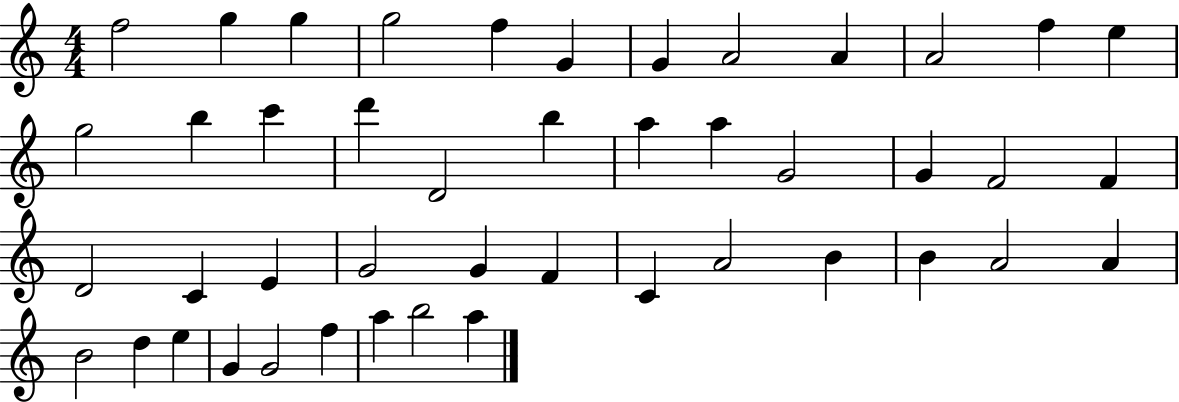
X:1
T:
M:4/4
L:1/8
K:C
f4 g2 g2 | g4 f2 G2 | G2 A4 A2 | A4 f2 e2 |
g4 b2 c'2 | d'2 D4 b2 | a2 a2 G4 | G2 F4 F2 |
D4 C2 E2 | G4 G2 F2 | C2 A4 B2 | B2 A4 A2 |
B4 d2 e2 | G2 G4 f2 | a2 b4 a2 |]